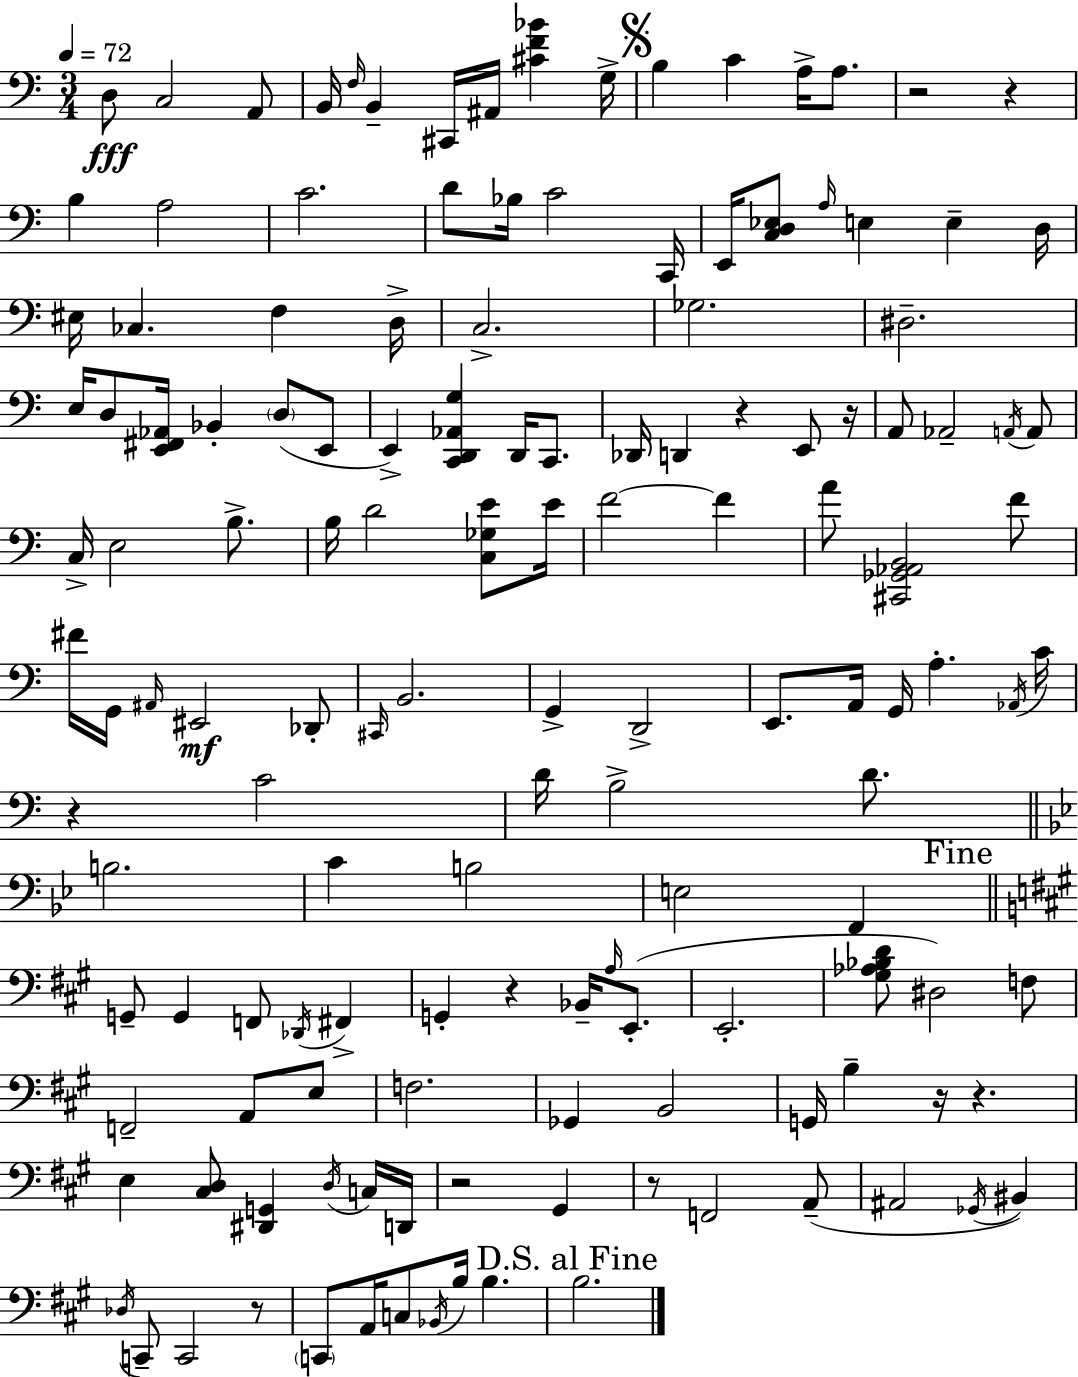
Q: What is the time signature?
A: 3/4